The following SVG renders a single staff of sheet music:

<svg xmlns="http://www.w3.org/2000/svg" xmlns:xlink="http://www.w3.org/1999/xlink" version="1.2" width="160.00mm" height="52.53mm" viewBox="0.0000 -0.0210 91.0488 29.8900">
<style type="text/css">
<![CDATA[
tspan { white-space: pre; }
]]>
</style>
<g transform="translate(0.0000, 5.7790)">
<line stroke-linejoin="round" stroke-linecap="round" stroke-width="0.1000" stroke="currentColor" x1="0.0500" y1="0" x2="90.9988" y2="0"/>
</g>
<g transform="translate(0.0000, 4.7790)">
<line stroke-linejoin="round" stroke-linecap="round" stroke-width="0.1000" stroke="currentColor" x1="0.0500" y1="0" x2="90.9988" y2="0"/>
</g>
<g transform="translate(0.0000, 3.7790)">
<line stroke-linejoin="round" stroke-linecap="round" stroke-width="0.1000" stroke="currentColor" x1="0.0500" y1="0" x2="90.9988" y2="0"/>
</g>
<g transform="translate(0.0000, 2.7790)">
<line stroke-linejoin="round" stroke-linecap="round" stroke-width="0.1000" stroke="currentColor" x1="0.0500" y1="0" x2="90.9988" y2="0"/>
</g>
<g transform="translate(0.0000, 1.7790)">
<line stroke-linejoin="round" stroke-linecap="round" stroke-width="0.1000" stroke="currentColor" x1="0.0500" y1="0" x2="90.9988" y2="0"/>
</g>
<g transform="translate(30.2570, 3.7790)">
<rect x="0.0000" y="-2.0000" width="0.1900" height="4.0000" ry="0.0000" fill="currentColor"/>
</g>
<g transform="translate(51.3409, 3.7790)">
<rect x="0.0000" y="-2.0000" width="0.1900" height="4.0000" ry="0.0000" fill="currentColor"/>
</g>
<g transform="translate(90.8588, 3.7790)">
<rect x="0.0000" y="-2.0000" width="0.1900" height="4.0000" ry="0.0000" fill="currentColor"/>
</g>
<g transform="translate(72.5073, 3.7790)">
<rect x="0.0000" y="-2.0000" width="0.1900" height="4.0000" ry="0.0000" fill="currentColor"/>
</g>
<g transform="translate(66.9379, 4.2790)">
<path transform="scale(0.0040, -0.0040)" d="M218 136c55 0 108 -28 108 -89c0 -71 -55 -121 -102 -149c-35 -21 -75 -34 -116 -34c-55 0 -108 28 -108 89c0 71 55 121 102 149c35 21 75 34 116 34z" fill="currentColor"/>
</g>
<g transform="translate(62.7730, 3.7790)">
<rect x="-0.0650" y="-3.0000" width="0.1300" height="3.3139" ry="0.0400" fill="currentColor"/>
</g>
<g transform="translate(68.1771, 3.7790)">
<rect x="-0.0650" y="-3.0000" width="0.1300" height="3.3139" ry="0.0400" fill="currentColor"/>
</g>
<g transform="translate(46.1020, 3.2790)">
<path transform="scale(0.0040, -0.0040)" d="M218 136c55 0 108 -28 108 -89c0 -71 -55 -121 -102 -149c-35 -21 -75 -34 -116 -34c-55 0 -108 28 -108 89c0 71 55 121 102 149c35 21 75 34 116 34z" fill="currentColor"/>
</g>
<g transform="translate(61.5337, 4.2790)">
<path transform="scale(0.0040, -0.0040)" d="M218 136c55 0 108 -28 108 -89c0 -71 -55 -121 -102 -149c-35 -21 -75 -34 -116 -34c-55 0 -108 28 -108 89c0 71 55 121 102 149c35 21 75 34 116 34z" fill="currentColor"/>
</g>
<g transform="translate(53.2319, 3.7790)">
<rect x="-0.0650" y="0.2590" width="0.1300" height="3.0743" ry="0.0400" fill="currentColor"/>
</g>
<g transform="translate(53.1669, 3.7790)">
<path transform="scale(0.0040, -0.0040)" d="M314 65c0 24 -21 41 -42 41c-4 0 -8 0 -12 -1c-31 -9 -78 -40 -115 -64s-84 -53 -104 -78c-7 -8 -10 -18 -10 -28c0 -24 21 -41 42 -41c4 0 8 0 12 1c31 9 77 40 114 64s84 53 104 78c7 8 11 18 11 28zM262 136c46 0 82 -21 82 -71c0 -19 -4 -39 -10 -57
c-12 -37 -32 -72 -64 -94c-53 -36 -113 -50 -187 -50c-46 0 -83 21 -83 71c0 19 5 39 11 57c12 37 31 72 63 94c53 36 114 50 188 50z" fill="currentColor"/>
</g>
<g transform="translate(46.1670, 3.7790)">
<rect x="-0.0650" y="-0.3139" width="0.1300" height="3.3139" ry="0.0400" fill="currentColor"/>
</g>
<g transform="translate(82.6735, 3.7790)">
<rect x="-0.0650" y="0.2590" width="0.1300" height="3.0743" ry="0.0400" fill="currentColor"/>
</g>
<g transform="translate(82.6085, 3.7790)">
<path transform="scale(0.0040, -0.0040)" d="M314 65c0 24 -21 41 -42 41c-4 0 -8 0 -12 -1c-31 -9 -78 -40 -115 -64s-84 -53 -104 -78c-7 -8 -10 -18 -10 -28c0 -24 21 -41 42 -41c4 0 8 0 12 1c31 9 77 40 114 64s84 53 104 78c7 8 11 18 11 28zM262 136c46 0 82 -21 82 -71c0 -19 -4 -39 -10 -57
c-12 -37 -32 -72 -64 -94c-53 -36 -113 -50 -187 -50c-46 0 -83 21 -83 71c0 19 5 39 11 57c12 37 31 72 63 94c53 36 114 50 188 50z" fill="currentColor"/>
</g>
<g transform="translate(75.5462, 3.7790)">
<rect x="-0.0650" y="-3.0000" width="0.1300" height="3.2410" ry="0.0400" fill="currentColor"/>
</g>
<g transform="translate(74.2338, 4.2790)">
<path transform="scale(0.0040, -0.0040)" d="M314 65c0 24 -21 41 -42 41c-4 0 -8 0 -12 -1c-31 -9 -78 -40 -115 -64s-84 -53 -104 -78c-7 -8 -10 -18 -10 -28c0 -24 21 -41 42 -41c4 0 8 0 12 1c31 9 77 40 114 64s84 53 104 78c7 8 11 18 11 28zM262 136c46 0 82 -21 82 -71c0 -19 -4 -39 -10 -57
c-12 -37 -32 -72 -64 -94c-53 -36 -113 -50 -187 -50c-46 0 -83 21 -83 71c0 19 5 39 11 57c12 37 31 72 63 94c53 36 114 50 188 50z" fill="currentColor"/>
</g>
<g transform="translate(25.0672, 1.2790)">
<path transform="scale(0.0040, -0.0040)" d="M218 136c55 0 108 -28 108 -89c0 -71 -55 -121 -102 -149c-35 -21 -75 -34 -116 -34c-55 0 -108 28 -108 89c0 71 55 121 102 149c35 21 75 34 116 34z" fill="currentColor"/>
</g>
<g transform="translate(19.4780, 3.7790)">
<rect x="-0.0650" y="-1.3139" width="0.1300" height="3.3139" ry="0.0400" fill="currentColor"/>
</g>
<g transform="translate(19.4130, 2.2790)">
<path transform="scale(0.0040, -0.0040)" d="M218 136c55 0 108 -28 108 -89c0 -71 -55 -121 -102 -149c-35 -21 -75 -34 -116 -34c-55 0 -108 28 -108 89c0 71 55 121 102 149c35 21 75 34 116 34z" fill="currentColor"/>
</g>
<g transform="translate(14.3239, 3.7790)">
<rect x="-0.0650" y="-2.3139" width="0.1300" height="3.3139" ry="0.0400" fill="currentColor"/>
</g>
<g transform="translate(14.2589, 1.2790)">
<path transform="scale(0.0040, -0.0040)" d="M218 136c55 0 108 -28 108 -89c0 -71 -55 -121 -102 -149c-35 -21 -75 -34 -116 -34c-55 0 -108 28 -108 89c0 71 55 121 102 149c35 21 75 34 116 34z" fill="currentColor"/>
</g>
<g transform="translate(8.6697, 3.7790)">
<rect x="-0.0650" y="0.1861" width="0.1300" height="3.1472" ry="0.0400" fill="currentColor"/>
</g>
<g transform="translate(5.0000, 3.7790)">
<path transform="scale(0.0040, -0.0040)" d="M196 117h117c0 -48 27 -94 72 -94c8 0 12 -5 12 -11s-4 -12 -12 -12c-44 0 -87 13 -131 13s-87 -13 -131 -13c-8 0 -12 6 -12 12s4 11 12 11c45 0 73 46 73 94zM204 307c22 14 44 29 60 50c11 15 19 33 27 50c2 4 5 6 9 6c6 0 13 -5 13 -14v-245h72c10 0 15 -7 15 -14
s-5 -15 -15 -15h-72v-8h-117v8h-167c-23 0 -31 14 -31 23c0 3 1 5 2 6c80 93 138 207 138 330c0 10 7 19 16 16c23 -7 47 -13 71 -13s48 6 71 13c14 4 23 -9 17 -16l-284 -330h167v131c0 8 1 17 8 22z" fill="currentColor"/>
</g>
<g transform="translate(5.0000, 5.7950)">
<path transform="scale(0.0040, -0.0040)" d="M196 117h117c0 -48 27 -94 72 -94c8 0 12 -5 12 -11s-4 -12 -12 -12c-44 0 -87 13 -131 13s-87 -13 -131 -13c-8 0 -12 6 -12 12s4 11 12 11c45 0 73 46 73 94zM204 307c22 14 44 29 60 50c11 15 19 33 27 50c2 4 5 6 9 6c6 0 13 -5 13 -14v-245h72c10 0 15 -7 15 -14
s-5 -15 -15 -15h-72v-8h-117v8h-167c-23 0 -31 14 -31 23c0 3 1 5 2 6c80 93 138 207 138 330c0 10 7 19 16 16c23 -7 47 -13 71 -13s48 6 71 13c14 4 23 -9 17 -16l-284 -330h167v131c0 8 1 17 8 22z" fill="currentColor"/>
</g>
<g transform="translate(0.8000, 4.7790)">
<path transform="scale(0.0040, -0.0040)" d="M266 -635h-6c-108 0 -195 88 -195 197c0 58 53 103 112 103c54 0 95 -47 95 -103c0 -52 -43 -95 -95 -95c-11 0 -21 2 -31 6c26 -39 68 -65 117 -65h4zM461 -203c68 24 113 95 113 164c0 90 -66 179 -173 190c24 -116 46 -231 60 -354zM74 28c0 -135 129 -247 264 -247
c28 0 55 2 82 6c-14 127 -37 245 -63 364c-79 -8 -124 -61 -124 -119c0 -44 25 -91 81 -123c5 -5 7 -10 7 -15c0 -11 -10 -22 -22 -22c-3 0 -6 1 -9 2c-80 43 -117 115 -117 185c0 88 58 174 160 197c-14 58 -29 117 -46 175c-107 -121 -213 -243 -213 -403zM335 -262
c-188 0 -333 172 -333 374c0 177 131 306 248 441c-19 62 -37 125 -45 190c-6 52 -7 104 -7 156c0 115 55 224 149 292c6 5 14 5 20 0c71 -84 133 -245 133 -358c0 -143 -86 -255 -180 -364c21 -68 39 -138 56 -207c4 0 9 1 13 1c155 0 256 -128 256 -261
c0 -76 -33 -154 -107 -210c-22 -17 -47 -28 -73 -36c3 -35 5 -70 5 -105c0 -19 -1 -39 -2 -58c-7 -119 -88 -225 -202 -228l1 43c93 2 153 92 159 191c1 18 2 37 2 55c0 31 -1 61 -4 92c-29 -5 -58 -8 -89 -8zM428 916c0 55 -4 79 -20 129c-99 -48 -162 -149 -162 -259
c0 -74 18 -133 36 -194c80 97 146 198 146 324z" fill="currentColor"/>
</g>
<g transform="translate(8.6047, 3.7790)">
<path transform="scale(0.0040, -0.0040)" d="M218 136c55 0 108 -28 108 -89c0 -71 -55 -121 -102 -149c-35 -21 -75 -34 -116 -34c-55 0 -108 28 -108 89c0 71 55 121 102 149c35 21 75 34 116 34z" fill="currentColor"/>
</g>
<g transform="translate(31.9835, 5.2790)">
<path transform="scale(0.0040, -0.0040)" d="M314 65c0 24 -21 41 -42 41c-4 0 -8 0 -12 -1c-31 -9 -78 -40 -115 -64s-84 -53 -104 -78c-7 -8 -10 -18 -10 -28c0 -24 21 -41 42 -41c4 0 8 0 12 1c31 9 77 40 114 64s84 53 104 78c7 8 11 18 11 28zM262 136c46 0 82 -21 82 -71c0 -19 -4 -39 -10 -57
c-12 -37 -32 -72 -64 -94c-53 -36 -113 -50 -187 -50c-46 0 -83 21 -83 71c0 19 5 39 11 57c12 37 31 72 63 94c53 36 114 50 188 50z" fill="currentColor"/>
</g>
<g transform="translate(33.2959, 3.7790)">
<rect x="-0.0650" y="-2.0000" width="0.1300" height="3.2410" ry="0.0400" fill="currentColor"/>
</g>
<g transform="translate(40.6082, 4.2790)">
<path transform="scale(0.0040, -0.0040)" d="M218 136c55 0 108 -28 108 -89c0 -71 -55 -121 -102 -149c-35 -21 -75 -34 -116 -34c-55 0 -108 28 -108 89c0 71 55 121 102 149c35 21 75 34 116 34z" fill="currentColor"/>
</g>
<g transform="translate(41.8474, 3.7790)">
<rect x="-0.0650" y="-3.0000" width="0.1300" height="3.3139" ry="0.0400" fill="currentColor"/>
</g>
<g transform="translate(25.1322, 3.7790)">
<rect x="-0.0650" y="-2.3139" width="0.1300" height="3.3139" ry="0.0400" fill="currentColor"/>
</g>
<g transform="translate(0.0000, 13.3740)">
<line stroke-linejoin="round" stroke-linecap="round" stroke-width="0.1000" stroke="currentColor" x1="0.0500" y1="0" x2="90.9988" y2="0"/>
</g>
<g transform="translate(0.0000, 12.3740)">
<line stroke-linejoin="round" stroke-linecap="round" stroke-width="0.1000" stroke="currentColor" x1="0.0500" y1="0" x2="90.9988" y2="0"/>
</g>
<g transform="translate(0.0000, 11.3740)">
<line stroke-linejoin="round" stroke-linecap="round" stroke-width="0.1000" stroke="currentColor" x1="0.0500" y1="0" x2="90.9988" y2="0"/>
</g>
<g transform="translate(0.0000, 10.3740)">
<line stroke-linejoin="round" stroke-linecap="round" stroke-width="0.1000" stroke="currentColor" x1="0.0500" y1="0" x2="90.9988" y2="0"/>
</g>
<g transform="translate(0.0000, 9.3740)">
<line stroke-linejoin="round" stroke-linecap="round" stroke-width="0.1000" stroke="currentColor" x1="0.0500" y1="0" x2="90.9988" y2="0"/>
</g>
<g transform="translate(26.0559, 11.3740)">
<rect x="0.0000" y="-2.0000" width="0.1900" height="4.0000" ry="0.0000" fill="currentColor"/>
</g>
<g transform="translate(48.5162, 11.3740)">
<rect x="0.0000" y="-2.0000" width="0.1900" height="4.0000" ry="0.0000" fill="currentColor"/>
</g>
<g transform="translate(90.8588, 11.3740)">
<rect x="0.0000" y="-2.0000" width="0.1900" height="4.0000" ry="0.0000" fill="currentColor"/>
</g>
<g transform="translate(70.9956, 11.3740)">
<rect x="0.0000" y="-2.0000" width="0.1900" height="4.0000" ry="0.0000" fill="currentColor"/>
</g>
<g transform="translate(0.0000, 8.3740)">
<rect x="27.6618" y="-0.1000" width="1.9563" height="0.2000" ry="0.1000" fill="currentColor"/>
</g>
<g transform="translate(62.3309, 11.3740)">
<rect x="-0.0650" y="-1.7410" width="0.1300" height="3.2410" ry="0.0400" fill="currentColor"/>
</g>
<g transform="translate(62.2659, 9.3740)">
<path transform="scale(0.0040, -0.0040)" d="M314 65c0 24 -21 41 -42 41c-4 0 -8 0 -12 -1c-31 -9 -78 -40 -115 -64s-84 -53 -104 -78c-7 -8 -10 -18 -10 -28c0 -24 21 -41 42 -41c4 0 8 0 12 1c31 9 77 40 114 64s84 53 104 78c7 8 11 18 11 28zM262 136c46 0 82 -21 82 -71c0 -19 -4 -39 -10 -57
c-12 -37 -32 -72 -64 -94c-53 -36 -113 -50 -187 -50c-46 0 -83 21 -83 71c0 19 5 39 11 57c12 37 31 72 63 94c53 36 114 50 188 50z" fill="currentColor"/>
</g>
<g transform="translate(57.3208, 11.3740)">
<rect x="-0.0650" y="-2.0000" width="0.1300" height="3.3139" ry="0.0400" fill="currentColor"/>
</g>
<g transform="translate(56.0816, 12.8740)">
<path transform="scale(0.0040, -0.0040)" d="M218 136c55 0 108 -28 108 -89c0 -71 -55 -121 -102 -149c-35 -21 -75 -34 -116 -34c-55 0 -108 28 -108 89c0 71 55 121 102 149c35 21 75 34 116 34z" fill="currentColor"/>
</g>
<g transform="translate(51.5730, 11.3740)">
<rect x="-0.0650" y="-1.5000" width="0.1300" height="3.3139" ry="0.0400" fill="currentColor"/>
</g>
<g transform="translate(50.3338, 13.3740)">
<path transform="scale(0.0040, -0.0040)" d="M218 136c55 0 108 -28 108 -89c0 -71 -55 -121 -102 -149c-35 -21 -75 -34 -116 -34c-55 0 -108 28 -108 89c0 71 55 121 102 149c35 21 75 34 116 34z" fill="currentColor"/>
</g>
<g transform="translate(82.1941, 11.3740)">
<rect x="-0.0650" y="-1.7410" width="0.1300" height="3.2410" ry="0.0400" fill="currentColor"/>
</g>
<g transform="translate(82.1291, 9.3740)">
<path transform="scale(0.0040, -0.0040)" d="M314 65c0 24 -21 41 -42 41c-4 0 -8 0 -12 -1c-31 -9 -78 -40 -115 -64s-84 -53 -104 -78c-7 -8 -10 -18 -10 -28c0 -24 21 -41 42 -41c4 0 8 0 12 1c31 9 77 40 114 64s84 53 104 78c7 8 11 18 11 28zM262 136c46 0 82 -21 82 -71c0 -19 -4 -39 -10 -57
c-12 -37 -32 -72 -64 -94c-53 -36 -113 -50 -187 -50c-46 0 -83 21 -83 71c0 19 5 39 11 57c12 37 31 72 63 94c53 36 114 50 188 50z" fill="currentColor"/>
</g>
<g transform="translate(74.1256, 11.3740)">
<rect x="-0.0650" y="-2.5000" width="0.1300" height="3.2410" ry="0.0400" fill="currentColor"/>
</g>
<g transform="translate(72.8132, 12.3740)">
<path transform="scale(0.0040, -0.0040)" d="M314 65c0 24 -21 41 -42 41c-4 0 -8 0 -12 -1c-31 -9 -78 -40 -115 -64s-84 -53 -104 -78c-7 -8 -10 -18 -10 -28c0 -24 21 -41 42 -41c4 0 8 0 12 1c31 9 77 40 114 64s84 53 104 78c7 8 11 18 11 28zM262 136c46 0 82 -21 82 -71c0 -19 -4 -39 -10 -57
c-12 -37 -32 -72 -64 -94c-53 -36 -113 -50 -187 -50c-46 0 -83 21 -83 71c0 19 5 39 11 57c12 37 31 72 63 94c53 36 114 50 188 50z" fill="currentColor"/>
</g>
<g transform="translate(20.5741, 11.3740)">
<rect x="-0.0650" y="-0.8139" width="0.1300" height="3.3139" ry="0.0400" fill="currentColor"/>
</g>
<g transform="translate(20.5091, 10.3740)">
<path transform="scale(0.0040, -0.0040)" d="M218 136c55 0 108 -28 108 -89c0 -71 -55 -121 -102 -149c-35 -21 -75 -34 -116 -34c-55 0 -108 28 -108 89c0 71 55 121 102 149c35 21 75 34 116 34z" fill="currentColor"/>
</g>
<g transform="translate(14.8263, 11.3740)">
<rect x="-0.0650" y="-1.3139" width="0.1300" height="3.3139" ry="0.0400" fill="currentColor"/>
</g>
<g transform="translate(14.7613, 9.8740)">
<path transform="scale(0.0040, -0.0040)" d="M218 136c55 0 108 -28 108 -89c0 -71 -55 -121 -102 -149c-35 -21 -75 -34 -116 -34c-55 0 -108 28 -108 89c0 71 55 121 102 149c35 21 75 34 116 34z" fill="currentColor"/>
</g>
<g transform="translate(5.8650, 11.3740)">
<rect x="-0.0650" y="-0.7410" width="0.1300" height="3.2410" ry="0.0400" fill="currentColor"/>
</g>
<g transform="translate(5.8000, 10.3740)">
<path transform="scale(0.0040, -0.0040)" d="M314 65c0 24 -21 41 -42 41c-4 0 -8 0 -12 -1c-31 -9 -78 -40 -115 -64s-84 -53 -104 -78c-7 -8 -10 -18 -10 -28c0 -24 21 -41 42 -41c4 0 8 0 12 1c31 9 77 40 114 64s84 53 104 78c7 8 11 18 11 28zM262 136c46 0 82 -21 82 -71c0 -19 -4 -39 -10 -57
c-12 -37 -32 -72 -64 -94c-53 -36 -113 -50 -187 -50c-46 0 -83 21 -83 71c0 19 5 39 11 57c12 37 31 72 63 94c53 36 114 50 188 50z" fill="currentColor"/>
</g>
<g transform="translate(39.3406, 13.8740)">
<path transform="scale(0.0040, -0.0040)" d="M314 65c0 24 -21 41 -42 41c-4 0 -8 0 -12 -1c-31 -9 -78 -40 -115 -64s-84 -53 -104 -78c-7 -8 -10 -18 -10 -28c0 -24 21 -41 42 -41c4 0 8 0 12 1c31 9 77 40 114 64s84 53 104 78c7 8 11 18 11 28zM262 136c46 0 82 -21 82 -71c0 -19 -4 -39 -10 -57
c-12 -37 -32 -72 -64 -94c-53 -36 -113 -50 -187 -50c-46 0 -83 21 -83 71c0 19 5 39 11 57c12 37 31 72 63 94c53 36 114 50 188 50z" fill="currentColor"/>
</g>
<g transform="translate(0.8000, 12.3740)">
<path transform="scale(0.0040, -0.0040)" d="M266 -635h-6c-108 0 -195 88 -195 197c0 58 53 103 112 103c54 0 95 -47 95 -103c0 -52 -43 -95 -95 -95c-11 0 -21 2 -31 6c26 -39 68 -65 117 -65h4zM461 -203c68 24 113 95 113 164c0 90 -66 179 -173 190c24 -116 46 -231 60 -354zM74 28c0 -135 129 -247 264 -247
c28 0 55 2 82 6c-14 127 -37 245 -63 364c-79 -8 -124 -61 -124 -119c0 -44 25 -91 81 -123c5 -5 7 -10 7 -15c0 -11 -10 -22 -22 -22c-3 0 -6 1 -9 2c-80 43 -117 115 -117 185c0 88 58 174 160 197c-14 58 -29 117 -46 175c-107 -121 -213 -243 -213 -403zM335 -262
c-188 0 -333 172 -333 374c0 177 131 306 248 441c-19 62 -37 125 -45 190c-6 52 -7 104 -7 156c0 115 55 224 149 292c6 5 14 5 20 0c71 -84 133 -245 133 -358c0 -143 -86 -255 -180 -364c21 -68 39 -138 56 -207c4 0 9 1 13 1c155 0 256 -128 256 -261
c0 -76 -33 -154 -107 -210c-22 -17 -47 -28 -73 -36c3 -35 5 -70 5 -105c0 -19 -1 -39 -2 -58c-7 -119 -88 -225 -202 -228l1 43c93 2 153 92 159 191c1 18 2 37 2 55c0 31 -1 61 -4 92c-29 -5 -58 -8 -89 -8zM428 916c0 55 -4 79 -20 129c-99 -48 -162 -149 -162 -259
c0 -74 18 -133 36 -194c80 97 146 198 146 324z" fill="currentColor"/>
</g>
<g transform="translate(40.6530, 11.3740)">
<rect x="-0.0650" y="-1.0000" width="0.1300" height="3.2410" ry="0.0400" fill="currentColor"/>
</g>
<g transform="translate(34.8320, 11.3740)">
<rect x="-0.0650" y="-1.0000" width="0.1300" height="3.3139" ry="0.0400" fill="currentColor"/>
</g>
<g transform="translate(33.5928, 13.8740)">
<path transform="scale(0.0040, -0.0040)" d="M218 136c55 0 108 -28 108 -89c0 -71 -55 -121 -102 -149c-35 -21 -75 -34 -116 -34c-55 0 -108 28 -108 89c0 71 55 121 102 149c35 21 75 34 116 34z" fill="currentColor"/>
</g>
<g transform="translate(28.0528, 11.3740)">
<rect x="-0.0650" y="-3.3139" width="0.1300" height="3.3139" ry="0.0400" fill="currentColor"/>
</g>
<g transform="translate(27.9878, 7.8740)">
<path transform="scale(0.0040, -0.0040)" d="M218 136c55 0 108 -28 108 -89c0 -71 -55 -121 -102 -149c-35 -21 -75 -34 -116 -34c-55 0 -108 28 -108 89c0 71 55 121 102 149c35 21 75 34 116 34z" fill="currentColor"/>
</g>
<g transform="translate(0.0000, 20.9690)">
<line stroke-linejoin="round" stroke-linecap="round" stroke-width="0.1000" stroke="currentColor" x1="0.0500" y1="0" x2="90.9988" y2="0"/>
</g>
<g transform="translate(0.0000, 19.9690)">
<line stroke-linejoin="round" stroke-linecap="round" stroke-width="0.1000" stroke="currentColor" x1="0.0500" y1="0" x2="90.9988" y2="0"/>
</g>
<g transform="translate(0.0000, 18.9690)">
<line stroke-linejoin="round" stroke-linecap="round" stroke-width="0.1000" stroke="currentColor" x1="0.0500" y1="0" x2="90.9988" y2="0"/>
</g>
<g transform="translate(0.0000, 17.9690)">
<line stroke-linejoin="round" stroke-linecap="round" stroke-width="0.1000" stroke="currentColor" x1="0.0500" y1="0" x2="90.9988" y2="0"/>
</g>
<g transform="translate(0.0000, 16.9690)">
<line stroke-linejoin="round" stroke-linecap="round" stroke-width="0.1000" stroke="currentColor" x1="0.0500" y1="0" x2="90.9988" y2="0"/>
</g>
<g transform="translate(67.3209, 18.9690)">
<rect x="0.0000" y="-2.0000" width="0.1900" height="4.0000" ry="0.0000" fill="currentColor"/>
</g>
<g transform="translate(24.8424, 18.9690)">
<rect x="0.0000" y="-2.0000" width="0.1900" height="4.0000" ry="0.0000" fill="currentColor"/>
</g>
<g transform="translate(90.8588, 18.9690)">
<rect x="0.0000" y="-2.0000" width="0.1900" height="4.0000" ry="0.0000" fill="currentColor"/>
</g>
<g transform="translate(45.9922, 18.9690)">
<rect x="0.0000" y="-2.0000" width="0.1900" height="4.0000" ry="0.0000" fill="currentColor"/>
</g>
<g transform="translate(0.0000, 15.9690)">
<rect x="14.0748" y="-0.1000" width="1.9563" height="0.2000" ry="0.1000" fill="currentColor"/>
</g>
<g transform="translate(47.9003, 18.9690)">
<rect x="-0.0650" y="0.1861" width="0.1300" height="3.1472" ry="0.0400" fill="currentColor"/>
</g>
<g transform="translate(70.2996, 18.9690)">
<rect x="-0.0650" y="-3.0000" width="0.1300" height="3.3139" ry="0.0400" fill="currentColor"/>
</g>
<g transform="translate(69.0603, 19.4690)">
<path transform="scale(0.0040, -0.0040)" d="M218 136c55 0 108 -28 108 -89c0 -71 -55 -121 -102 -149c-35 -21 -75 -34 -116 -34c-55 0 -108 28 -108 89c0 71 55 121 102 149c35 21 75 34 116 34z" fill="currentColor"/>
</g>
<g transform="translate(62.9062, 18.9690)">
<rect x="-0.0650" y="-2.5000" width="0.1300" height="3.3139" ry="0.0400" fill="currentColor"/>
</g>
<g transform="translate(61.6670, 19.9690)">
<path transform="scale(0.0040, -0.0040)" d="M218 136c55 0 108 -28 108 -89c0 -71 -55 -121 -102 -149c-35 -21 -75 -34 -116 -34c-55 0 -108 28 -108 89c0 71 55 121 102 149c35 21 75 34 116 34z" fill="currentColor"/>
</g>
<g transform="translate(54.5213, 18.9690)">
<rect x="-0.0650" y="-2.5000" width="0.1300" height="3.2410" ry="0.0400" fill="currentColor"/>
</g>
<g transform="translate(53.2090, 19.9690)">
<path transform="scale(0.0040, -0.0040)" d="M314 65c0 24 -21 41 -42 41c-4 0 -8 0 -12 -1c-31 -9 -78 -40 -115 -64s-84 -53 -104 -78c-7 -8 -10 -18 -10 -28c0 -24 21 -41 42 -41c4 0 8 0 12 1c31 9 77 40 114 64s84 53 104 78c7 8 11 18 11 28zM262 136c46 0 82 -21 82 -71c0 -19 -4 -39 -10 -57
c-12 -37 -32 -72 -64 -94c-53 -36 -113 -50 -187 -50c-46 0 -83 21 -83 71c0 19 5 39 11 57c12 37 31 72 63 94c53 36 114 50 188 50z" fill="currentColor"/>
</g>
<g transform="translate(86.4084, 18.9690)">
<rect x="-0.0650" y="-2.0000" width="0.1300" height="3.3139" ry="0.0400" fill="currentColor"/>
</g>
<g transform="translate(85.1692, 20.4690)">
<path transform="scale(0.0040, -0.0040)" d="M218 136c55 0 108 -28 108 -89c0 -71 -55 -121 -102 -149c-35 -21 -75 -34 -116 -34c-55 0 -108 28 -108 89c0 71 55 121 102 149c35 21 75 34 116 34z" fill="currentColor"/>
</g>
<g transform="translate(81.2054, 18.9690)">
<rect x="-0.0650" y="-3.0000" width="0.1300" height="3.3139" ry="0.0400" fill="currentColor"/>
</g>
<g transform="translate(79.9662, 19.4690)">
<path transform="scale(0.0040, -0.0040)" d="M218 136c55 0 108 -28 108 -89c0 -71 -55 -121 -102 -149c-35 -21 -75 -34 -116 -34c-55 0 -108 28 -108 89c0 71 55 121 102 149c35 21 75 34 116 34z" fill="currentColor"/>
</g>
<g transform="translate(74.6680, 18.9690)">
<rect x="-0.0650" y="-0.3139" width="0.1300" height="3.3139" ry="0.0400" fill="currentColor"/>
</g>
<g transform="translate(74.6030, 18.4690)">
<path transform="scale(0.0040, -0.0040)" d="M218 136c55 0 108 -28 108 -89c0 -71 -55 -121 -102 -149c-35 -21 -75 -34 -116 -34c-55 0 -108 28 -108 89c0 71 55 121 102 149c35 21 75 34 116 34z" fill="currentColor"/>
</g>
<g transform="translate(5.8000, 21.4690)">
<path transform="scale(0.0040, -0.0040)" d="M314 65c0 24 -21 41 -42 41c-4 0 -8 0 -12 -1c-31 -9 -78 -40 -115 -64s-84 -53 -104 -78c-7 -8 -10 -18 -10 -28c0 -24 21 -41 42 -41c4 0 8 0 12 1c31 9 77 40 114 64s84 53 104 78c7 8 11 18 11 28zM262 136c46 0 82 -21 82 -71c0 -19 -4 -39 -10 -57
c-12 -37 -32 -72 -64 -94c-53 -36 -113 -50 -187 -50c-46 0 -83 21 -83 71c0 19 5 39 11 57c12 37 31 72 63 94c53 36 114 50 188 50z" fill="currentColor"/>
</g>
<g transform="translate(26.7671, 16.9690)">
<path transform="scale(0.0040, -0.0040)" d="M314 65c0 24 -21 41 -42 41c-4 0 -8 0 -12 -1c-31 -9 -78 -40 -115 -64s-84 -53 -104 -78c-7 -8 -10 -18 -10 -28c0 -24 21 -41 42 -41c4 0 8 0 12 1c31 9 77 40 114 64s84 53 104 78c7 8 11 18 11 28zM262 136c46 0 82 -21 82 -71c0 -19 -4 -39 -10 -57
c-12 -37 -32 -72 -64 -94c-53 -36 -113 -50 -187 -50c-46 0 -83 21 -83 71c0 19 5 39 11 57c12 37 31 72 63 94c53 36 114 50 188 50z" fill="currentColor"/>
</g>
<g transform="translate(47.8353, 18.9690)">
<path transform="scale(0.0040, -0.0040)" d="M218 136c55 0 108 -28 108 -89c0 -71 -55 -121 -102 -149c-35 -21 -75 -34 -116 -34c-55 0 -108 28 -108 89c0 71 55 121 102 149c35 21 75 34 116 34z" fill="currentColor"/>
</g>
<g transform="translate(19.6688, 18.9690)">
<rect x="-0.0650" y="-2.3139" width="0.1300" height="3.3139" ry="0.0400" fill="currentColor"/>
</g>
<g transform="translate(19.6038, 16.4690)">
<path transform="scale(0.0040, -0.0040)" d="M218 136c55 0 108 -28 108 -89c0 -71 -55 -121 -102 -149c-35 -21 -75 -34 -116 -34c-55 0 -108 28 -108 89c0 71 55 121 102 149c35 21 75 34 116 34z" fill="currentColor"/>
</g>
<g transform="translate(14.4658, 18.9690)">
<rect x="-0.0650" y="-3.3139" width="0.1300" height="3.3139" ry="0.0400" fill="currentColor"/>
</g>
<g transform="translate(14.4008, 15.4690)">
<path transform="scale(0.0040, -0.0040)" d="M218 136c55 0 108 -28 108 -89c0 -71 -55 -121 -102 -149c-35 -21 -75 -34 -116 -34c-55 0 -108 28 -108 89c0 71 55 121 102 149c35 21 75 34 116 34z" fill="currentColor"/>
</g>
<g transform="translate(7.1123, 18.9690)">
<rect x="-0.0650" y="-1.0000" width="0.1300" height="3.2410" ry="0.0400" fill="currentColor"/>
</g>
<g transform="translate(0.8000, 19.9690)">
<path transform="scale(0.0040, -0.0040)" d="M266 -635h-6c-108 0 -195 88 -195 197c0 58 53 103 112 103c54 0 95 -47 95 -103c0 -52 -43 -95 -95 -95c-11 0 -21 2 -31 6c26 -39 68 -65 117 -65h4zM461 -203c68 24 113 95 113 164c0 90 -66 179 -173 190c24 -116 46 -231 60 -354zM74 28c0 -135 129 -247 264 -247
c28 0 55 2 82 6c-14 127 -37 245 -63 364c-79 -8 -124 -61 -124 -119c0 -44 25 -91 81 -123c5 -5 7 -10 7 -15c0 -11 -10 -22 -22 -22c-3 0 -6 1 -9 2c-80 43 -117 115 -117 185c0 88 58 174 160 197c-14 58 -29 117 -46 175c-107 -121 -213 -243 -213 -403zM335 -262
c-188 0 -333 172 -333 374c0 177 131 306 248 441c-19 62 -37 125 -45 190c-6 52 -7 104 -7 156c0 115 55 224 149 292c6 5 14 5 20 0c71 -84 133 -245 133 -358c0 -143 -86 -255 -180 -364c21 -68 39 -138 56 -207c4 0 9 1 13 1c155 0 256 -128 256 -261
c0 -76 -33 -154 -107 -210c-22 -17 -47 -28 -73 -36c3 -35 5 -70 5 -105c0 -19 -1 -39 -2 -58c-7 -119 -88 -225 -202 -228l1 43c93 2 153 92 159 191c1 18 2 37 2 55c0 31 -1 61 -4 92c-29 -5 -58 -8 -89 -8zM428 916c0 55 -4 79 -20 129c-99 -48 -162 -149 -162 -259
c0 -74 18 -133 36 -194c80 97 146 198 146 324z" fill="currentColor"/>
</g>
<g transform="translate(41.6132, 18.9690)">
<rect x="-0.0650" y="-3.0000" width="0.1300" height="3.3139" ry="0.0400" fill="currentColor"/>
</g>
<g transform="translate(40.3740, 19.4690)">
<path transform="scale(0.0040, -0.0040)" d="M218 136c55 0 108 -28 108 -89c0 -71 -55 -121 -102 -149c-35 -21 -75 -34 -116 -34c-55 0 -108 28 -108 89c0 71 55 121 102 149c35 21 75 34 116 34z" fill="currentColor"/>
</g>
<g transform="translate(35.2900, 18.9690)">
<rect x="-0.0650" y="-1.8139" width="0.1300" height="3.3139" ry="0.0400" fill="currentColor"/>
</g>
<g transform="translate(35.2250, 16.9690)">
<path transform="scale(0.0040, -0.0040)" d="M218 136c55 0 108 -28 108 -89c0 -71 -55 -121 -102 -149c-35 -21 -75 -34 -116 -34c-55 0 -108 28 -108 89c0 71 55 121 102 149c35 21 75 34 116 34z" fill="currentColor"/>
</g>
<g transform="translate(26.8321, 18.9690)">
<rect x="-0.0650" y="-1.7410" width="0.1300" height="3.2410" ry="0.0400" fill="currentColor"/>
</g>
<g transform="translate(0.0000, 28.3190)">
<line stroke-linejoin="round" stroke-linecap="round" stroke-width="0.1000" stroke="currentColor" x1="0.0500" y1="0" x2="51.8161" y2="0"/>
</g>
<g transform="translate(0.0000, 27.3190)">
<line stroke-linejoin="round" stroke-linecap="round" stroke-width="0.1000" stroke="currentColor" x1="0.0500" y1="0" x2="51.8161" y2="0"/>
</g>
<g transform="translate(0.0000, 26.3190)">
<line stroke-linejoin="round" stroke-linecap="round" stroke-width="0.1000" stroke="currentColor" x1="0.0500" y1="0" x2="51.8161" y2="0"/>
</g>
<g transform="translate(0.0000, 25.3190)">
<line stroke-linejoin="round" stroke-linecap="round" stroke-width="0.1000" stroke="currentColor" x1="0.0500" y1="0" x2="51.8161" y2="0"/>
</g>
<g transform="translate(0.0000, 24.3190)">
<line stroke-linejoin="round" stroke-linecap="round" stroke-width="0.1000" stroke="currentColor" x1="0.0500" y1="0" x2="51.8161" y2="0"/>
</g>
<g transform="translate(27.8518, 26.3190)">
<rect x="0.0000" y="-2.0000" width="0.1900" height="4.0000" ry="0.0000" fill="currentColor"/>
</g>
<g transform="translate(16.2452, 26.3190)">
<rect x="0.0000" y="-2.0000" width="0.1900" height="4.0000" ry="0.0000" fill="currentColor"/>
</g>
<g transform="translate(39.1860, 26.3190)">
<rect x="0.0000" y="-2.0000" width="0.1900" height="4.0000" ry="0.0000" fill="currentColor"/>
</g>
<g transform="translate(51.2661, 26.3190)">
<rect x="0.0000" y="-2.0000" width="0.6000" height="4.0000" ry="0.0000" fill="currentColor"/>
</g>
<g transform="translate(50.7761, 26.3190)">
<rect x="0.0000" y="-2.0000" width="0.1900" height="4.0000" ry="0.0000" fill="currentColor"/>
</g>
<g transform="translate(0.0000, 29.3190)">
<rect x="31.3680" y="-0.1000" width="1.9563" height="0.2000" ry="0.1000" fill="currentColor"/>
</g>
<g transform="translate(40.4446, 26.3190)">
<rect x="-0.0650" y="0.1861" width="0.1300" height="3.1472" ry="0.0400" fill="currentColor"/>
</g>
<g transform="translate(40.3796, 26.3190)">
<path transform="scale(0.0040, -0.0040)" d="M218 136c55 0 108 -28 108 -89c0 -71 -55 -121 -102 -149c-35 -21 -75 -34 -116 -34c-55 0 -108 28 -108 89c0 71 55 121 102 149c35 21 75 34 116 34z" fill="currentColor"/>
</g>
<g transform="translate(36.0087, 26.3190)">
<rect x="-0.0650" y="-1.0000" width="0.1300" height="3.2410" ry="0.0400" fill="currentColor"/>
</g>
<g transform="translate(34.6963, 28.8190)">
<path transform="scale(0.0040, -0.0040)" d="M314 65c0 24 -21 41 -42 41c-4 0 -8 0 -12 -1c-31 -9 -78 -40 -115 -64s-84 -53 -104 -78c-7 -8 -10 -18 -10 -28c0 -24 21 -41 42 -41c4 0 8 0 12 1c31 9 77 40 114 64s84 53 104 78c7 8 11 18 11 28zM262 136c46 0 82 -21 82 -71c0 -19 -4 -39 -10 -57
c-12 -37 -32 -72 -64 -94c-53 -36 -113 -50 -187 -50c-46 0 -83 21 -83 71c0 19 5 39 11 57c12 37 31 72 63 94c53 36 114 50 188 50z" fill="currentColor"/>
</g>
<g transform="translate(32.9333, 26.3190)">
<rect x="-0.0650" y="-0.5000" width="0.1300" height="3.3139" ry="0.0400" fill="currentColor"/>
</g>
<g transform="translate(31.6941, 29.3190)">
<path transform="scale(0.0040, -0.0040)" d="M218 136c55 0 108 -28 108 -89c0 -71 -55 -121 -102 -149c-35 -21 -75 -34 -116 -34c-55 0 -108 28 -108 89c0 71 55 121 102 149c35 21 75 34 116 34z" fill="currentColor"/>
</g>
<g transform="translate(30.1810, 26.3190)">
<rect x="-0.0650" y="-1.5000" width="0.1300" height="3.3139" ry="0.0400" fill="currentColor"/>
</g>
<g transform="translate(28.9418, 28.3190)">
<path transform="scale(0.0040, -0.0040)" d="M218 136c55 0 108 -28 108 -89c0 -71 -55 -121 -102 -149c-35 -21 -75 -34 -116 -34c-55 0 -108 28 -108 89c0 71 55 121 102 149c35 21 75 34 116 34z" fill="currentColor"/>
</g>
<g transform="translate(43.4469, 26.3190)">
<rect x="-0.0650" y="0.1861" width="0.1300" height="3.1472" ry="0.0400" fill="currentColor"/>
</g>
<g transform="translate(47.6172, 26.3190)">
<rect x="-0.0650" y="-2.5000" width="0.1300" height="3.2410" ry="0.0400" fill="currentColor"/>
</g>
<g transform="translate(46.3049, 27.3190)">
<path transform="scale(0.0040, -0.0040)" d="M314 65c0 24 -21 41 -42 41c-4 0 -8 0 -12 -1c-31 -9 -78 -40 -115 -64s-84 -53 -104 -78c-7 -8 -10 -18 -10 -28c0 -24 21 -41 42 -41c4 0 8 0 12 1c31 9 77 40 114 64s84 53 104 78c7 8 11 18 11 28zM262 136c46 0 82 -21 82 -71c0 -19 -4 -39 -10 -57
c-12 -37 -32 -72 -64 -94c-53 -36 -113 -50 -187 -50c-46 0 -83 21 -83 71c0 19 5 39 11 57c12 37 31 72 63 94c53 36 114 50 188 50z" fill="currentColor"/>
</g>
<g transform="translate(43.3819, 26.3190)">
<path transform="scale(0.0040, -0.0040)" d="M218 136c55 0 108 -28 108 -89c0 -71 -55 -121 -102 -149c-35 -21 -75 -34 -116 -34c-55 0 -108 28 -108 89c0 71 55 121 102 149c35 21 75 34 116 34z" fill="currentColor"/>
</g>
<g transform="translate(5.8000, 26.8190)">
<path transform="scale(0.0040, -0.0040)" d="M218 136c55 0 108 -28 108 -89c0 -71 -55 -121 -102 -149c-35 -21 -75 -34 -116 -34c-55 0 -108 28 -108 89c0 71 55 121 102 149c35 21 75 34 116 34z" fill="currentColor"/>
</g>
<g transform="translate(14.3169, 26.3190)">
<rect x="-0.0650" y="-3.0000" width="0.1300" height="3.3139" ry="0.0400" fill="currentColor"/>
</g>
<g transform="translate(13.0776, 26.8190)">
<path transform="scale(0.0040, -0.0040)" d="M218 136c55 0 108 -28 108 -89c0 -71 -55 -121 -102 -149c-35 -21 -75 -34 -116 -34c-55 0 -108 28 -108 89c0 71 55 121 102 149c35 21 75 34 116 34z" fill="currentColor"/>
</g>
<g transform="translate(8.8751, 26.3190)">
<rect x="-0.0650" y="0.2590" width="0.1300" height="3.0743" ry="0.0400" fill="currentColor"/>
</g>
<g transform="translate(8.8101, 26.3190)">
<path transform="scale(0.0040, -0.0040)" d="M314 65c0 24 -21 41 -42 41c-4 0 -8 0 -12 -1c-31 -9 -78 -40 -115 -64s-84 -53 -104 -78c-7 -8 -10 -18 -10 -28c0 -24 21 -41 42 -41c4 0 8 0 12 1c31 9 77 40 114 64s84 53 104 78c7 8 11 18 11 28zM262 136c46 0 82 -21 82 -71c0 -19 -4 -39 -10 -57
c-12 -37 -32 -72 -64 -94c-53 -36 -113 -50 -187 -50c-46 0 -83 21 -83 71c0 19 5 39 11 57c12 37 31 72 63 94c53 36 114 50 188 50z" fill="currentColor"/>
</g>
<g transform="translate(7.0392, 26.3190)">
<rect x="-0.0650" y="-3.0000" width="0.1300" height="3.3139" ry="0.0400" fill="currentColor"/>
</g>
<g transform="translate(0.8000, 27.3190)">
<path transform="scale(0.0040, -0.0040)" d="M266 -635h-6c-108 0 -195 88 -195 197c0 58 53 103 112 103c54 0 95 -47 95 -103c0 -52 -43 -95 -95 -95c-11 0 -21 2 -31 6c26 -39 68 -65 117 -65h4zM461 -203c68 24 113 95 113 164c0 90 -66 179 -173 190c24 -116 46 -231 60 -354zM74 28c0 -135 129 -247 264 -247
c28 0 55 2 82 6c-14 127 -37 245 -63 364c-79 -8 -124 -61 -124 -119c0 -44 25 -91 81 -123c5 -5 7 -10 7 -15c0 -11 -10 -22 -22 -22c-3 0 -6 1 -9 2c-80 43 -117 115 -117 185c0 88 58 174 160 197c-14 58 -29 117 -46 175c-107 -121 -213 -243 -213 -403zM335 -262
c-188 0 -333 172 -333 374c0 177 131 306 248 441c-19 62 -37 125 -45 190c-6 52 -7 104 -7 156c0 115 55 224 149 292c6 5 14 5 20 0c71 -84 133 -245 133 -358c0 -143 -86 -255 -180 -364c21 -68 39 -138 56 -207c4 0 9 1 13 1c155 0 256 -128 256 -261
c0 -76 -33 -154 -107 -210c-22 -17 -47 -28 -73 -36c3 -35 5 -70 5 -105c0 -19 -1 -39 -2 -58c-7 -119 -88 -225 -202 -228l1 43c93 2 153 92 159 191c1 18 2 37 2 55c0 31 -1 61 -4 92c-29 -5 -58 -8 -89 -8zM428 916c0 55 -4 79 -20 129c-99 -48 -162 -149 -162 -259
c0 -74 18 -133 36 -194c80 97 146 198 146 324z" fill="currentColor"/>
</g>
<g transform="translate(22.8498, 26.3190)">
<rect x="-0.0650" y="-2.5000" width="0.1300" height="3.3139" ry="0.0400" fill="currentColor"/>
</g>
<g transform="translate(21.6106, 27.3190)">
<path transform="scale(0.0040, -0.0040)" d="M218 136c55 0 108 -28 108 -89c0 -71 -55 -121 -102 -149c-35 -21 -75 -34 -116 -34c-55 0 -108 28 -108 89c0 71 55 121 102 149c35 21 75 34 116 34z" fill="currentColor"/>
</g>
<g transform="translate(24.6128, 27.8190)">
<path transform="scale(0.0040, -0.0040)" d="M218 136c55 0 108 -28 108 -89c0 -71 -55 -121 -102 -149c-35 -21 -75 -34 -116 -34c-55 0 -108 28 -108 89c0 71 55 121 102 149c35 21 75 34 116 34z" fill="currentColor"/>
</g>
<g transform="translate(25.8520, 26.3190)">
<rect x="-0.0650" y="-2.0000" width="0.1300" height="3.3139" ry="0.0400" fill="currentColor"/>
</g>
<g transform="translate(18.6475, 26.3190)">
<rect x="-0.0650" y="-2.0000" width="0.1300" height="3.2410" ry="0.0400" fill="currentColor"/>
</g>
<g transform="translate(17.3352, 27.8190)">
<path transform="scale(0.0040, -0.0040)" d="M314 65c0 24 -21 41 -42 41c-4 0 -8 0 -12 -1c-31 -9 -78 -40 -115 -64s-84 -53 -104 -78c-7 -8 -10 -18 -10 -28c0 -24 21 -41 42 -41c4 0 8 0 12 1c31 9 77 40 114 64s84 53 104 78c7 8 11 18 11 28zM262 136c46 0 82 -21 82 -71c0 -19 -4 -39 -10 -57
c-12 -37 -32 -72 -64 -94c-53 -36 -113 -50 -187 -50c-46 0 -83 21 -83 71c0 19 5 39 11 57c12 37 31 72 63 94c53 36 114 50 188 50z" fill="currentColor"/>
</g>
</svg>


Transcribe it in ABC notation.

X:1
T:
M:4/4
L:1/8
K:C
B2 g2 e2 g2 | F4 A2 c2 | B4 A2 A2 | A4 B4 |
d4 e2 d2 | b2 D2 D4 | E2 F2 f4 | G4 f4 |
D4 b2 g2 | f4 f2 A2 | B2 G4 G2 | A2 c2 A2 F2 |
A2 B4 A2 | F4 G2 F2 | E2 C2 D4 | B2 B2 G4 |]